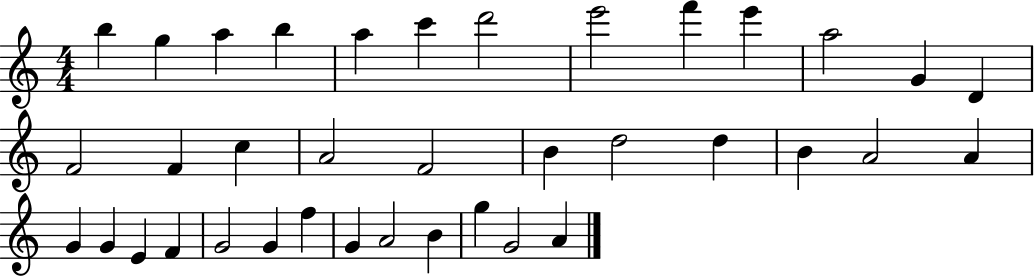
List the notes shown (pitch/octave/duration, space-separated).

B5/q G5/q A5/q B5/q A5/q C6/q D6/h E6/h F6/q E6/q A5/h G4/q D4/q F4/h F4/q C5/q A4/h F4/h B4/q D5/h D5/q B4/q A4/h A4/q G4/q G4/q E4/q F4/q G4/h G4/q F5/q G4/q A4/h B4/q G5/q G4/h A4/q